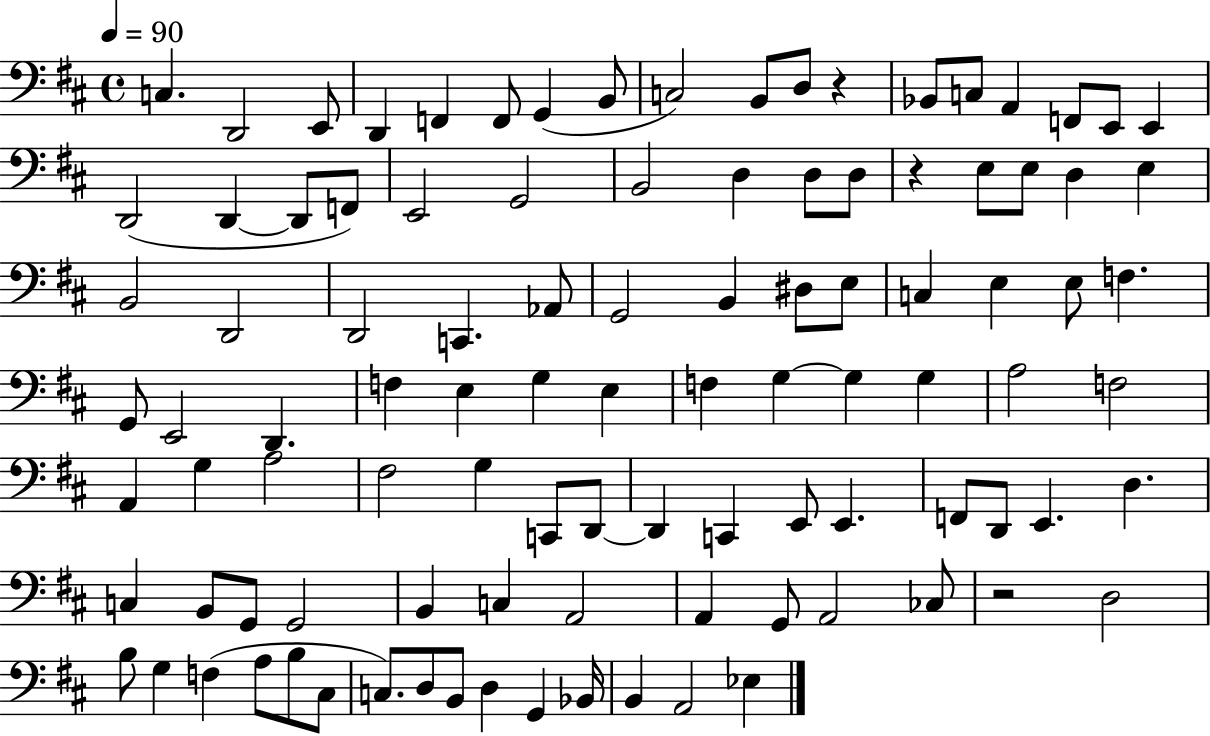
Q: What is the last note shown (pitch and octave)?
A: Eb3